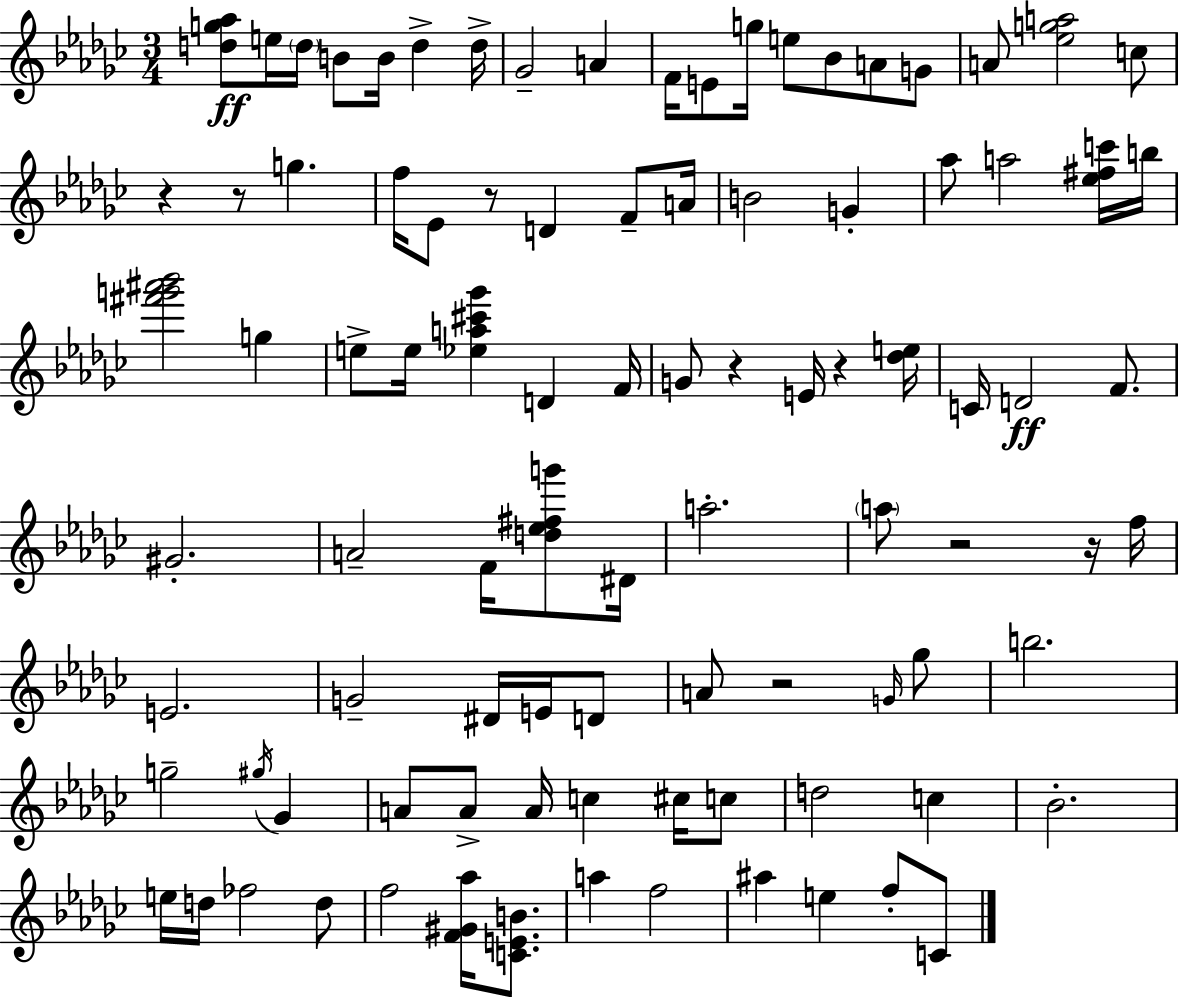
{
  \clef treble
  \numericTimeSignature
  \time 3/4
  \key ees \minor
  <d'' g'' aes''>8\ff e''16 \parenthesize d''16 b'8 b'16 d''4-> d''16-> | ges'2-- a'4 | f'16 e'8 g''16 e''8 bes'8 a'8 g'8 | a'8 <ees'' g'' a''>2 c''8 | \break r4 r8 g''4. | f''16 ees'8 r8 d'4 f'8-- a'16 | b'2 g'4-. | aes''8 a''2 <ees'' fis'' c'''>16 b''16 | \break <fis''' g''' ais''' bes'''>2 g''4 | e''8-> e''16 <ees'' a'' cis''' ges'''>4 d'4 f'16 | g'8 r4 e'16 r4 <des'' e''>16 | c'16 d'2\ff f'8. | \break gis'2.-. | a'2-- f'16 <d'' ees'' fis'' g'''>8 dis'16 | a''2.-. | \parenthesize a''8 r2 r16 f''16 | \break e'2. | g'2-- dis'16 e'16 d'8 | a'8 r2 \grace { g'16 } ges''8 | b''2. | \break g''2-- \acciaccatura { gis''16 } ges'4 | a'8 a'8-> a'16 c''4 cis''16 c''8 | d''2 c''4 | bes'2.-. | \break e''16 d''16 fes''2 d''8 | f''2 <f' gis' aes''>16 <c' e' b'>8. | a''4 f''2 | ais''4 e''4 f''8-. c'8 | \break \bar "|."
}